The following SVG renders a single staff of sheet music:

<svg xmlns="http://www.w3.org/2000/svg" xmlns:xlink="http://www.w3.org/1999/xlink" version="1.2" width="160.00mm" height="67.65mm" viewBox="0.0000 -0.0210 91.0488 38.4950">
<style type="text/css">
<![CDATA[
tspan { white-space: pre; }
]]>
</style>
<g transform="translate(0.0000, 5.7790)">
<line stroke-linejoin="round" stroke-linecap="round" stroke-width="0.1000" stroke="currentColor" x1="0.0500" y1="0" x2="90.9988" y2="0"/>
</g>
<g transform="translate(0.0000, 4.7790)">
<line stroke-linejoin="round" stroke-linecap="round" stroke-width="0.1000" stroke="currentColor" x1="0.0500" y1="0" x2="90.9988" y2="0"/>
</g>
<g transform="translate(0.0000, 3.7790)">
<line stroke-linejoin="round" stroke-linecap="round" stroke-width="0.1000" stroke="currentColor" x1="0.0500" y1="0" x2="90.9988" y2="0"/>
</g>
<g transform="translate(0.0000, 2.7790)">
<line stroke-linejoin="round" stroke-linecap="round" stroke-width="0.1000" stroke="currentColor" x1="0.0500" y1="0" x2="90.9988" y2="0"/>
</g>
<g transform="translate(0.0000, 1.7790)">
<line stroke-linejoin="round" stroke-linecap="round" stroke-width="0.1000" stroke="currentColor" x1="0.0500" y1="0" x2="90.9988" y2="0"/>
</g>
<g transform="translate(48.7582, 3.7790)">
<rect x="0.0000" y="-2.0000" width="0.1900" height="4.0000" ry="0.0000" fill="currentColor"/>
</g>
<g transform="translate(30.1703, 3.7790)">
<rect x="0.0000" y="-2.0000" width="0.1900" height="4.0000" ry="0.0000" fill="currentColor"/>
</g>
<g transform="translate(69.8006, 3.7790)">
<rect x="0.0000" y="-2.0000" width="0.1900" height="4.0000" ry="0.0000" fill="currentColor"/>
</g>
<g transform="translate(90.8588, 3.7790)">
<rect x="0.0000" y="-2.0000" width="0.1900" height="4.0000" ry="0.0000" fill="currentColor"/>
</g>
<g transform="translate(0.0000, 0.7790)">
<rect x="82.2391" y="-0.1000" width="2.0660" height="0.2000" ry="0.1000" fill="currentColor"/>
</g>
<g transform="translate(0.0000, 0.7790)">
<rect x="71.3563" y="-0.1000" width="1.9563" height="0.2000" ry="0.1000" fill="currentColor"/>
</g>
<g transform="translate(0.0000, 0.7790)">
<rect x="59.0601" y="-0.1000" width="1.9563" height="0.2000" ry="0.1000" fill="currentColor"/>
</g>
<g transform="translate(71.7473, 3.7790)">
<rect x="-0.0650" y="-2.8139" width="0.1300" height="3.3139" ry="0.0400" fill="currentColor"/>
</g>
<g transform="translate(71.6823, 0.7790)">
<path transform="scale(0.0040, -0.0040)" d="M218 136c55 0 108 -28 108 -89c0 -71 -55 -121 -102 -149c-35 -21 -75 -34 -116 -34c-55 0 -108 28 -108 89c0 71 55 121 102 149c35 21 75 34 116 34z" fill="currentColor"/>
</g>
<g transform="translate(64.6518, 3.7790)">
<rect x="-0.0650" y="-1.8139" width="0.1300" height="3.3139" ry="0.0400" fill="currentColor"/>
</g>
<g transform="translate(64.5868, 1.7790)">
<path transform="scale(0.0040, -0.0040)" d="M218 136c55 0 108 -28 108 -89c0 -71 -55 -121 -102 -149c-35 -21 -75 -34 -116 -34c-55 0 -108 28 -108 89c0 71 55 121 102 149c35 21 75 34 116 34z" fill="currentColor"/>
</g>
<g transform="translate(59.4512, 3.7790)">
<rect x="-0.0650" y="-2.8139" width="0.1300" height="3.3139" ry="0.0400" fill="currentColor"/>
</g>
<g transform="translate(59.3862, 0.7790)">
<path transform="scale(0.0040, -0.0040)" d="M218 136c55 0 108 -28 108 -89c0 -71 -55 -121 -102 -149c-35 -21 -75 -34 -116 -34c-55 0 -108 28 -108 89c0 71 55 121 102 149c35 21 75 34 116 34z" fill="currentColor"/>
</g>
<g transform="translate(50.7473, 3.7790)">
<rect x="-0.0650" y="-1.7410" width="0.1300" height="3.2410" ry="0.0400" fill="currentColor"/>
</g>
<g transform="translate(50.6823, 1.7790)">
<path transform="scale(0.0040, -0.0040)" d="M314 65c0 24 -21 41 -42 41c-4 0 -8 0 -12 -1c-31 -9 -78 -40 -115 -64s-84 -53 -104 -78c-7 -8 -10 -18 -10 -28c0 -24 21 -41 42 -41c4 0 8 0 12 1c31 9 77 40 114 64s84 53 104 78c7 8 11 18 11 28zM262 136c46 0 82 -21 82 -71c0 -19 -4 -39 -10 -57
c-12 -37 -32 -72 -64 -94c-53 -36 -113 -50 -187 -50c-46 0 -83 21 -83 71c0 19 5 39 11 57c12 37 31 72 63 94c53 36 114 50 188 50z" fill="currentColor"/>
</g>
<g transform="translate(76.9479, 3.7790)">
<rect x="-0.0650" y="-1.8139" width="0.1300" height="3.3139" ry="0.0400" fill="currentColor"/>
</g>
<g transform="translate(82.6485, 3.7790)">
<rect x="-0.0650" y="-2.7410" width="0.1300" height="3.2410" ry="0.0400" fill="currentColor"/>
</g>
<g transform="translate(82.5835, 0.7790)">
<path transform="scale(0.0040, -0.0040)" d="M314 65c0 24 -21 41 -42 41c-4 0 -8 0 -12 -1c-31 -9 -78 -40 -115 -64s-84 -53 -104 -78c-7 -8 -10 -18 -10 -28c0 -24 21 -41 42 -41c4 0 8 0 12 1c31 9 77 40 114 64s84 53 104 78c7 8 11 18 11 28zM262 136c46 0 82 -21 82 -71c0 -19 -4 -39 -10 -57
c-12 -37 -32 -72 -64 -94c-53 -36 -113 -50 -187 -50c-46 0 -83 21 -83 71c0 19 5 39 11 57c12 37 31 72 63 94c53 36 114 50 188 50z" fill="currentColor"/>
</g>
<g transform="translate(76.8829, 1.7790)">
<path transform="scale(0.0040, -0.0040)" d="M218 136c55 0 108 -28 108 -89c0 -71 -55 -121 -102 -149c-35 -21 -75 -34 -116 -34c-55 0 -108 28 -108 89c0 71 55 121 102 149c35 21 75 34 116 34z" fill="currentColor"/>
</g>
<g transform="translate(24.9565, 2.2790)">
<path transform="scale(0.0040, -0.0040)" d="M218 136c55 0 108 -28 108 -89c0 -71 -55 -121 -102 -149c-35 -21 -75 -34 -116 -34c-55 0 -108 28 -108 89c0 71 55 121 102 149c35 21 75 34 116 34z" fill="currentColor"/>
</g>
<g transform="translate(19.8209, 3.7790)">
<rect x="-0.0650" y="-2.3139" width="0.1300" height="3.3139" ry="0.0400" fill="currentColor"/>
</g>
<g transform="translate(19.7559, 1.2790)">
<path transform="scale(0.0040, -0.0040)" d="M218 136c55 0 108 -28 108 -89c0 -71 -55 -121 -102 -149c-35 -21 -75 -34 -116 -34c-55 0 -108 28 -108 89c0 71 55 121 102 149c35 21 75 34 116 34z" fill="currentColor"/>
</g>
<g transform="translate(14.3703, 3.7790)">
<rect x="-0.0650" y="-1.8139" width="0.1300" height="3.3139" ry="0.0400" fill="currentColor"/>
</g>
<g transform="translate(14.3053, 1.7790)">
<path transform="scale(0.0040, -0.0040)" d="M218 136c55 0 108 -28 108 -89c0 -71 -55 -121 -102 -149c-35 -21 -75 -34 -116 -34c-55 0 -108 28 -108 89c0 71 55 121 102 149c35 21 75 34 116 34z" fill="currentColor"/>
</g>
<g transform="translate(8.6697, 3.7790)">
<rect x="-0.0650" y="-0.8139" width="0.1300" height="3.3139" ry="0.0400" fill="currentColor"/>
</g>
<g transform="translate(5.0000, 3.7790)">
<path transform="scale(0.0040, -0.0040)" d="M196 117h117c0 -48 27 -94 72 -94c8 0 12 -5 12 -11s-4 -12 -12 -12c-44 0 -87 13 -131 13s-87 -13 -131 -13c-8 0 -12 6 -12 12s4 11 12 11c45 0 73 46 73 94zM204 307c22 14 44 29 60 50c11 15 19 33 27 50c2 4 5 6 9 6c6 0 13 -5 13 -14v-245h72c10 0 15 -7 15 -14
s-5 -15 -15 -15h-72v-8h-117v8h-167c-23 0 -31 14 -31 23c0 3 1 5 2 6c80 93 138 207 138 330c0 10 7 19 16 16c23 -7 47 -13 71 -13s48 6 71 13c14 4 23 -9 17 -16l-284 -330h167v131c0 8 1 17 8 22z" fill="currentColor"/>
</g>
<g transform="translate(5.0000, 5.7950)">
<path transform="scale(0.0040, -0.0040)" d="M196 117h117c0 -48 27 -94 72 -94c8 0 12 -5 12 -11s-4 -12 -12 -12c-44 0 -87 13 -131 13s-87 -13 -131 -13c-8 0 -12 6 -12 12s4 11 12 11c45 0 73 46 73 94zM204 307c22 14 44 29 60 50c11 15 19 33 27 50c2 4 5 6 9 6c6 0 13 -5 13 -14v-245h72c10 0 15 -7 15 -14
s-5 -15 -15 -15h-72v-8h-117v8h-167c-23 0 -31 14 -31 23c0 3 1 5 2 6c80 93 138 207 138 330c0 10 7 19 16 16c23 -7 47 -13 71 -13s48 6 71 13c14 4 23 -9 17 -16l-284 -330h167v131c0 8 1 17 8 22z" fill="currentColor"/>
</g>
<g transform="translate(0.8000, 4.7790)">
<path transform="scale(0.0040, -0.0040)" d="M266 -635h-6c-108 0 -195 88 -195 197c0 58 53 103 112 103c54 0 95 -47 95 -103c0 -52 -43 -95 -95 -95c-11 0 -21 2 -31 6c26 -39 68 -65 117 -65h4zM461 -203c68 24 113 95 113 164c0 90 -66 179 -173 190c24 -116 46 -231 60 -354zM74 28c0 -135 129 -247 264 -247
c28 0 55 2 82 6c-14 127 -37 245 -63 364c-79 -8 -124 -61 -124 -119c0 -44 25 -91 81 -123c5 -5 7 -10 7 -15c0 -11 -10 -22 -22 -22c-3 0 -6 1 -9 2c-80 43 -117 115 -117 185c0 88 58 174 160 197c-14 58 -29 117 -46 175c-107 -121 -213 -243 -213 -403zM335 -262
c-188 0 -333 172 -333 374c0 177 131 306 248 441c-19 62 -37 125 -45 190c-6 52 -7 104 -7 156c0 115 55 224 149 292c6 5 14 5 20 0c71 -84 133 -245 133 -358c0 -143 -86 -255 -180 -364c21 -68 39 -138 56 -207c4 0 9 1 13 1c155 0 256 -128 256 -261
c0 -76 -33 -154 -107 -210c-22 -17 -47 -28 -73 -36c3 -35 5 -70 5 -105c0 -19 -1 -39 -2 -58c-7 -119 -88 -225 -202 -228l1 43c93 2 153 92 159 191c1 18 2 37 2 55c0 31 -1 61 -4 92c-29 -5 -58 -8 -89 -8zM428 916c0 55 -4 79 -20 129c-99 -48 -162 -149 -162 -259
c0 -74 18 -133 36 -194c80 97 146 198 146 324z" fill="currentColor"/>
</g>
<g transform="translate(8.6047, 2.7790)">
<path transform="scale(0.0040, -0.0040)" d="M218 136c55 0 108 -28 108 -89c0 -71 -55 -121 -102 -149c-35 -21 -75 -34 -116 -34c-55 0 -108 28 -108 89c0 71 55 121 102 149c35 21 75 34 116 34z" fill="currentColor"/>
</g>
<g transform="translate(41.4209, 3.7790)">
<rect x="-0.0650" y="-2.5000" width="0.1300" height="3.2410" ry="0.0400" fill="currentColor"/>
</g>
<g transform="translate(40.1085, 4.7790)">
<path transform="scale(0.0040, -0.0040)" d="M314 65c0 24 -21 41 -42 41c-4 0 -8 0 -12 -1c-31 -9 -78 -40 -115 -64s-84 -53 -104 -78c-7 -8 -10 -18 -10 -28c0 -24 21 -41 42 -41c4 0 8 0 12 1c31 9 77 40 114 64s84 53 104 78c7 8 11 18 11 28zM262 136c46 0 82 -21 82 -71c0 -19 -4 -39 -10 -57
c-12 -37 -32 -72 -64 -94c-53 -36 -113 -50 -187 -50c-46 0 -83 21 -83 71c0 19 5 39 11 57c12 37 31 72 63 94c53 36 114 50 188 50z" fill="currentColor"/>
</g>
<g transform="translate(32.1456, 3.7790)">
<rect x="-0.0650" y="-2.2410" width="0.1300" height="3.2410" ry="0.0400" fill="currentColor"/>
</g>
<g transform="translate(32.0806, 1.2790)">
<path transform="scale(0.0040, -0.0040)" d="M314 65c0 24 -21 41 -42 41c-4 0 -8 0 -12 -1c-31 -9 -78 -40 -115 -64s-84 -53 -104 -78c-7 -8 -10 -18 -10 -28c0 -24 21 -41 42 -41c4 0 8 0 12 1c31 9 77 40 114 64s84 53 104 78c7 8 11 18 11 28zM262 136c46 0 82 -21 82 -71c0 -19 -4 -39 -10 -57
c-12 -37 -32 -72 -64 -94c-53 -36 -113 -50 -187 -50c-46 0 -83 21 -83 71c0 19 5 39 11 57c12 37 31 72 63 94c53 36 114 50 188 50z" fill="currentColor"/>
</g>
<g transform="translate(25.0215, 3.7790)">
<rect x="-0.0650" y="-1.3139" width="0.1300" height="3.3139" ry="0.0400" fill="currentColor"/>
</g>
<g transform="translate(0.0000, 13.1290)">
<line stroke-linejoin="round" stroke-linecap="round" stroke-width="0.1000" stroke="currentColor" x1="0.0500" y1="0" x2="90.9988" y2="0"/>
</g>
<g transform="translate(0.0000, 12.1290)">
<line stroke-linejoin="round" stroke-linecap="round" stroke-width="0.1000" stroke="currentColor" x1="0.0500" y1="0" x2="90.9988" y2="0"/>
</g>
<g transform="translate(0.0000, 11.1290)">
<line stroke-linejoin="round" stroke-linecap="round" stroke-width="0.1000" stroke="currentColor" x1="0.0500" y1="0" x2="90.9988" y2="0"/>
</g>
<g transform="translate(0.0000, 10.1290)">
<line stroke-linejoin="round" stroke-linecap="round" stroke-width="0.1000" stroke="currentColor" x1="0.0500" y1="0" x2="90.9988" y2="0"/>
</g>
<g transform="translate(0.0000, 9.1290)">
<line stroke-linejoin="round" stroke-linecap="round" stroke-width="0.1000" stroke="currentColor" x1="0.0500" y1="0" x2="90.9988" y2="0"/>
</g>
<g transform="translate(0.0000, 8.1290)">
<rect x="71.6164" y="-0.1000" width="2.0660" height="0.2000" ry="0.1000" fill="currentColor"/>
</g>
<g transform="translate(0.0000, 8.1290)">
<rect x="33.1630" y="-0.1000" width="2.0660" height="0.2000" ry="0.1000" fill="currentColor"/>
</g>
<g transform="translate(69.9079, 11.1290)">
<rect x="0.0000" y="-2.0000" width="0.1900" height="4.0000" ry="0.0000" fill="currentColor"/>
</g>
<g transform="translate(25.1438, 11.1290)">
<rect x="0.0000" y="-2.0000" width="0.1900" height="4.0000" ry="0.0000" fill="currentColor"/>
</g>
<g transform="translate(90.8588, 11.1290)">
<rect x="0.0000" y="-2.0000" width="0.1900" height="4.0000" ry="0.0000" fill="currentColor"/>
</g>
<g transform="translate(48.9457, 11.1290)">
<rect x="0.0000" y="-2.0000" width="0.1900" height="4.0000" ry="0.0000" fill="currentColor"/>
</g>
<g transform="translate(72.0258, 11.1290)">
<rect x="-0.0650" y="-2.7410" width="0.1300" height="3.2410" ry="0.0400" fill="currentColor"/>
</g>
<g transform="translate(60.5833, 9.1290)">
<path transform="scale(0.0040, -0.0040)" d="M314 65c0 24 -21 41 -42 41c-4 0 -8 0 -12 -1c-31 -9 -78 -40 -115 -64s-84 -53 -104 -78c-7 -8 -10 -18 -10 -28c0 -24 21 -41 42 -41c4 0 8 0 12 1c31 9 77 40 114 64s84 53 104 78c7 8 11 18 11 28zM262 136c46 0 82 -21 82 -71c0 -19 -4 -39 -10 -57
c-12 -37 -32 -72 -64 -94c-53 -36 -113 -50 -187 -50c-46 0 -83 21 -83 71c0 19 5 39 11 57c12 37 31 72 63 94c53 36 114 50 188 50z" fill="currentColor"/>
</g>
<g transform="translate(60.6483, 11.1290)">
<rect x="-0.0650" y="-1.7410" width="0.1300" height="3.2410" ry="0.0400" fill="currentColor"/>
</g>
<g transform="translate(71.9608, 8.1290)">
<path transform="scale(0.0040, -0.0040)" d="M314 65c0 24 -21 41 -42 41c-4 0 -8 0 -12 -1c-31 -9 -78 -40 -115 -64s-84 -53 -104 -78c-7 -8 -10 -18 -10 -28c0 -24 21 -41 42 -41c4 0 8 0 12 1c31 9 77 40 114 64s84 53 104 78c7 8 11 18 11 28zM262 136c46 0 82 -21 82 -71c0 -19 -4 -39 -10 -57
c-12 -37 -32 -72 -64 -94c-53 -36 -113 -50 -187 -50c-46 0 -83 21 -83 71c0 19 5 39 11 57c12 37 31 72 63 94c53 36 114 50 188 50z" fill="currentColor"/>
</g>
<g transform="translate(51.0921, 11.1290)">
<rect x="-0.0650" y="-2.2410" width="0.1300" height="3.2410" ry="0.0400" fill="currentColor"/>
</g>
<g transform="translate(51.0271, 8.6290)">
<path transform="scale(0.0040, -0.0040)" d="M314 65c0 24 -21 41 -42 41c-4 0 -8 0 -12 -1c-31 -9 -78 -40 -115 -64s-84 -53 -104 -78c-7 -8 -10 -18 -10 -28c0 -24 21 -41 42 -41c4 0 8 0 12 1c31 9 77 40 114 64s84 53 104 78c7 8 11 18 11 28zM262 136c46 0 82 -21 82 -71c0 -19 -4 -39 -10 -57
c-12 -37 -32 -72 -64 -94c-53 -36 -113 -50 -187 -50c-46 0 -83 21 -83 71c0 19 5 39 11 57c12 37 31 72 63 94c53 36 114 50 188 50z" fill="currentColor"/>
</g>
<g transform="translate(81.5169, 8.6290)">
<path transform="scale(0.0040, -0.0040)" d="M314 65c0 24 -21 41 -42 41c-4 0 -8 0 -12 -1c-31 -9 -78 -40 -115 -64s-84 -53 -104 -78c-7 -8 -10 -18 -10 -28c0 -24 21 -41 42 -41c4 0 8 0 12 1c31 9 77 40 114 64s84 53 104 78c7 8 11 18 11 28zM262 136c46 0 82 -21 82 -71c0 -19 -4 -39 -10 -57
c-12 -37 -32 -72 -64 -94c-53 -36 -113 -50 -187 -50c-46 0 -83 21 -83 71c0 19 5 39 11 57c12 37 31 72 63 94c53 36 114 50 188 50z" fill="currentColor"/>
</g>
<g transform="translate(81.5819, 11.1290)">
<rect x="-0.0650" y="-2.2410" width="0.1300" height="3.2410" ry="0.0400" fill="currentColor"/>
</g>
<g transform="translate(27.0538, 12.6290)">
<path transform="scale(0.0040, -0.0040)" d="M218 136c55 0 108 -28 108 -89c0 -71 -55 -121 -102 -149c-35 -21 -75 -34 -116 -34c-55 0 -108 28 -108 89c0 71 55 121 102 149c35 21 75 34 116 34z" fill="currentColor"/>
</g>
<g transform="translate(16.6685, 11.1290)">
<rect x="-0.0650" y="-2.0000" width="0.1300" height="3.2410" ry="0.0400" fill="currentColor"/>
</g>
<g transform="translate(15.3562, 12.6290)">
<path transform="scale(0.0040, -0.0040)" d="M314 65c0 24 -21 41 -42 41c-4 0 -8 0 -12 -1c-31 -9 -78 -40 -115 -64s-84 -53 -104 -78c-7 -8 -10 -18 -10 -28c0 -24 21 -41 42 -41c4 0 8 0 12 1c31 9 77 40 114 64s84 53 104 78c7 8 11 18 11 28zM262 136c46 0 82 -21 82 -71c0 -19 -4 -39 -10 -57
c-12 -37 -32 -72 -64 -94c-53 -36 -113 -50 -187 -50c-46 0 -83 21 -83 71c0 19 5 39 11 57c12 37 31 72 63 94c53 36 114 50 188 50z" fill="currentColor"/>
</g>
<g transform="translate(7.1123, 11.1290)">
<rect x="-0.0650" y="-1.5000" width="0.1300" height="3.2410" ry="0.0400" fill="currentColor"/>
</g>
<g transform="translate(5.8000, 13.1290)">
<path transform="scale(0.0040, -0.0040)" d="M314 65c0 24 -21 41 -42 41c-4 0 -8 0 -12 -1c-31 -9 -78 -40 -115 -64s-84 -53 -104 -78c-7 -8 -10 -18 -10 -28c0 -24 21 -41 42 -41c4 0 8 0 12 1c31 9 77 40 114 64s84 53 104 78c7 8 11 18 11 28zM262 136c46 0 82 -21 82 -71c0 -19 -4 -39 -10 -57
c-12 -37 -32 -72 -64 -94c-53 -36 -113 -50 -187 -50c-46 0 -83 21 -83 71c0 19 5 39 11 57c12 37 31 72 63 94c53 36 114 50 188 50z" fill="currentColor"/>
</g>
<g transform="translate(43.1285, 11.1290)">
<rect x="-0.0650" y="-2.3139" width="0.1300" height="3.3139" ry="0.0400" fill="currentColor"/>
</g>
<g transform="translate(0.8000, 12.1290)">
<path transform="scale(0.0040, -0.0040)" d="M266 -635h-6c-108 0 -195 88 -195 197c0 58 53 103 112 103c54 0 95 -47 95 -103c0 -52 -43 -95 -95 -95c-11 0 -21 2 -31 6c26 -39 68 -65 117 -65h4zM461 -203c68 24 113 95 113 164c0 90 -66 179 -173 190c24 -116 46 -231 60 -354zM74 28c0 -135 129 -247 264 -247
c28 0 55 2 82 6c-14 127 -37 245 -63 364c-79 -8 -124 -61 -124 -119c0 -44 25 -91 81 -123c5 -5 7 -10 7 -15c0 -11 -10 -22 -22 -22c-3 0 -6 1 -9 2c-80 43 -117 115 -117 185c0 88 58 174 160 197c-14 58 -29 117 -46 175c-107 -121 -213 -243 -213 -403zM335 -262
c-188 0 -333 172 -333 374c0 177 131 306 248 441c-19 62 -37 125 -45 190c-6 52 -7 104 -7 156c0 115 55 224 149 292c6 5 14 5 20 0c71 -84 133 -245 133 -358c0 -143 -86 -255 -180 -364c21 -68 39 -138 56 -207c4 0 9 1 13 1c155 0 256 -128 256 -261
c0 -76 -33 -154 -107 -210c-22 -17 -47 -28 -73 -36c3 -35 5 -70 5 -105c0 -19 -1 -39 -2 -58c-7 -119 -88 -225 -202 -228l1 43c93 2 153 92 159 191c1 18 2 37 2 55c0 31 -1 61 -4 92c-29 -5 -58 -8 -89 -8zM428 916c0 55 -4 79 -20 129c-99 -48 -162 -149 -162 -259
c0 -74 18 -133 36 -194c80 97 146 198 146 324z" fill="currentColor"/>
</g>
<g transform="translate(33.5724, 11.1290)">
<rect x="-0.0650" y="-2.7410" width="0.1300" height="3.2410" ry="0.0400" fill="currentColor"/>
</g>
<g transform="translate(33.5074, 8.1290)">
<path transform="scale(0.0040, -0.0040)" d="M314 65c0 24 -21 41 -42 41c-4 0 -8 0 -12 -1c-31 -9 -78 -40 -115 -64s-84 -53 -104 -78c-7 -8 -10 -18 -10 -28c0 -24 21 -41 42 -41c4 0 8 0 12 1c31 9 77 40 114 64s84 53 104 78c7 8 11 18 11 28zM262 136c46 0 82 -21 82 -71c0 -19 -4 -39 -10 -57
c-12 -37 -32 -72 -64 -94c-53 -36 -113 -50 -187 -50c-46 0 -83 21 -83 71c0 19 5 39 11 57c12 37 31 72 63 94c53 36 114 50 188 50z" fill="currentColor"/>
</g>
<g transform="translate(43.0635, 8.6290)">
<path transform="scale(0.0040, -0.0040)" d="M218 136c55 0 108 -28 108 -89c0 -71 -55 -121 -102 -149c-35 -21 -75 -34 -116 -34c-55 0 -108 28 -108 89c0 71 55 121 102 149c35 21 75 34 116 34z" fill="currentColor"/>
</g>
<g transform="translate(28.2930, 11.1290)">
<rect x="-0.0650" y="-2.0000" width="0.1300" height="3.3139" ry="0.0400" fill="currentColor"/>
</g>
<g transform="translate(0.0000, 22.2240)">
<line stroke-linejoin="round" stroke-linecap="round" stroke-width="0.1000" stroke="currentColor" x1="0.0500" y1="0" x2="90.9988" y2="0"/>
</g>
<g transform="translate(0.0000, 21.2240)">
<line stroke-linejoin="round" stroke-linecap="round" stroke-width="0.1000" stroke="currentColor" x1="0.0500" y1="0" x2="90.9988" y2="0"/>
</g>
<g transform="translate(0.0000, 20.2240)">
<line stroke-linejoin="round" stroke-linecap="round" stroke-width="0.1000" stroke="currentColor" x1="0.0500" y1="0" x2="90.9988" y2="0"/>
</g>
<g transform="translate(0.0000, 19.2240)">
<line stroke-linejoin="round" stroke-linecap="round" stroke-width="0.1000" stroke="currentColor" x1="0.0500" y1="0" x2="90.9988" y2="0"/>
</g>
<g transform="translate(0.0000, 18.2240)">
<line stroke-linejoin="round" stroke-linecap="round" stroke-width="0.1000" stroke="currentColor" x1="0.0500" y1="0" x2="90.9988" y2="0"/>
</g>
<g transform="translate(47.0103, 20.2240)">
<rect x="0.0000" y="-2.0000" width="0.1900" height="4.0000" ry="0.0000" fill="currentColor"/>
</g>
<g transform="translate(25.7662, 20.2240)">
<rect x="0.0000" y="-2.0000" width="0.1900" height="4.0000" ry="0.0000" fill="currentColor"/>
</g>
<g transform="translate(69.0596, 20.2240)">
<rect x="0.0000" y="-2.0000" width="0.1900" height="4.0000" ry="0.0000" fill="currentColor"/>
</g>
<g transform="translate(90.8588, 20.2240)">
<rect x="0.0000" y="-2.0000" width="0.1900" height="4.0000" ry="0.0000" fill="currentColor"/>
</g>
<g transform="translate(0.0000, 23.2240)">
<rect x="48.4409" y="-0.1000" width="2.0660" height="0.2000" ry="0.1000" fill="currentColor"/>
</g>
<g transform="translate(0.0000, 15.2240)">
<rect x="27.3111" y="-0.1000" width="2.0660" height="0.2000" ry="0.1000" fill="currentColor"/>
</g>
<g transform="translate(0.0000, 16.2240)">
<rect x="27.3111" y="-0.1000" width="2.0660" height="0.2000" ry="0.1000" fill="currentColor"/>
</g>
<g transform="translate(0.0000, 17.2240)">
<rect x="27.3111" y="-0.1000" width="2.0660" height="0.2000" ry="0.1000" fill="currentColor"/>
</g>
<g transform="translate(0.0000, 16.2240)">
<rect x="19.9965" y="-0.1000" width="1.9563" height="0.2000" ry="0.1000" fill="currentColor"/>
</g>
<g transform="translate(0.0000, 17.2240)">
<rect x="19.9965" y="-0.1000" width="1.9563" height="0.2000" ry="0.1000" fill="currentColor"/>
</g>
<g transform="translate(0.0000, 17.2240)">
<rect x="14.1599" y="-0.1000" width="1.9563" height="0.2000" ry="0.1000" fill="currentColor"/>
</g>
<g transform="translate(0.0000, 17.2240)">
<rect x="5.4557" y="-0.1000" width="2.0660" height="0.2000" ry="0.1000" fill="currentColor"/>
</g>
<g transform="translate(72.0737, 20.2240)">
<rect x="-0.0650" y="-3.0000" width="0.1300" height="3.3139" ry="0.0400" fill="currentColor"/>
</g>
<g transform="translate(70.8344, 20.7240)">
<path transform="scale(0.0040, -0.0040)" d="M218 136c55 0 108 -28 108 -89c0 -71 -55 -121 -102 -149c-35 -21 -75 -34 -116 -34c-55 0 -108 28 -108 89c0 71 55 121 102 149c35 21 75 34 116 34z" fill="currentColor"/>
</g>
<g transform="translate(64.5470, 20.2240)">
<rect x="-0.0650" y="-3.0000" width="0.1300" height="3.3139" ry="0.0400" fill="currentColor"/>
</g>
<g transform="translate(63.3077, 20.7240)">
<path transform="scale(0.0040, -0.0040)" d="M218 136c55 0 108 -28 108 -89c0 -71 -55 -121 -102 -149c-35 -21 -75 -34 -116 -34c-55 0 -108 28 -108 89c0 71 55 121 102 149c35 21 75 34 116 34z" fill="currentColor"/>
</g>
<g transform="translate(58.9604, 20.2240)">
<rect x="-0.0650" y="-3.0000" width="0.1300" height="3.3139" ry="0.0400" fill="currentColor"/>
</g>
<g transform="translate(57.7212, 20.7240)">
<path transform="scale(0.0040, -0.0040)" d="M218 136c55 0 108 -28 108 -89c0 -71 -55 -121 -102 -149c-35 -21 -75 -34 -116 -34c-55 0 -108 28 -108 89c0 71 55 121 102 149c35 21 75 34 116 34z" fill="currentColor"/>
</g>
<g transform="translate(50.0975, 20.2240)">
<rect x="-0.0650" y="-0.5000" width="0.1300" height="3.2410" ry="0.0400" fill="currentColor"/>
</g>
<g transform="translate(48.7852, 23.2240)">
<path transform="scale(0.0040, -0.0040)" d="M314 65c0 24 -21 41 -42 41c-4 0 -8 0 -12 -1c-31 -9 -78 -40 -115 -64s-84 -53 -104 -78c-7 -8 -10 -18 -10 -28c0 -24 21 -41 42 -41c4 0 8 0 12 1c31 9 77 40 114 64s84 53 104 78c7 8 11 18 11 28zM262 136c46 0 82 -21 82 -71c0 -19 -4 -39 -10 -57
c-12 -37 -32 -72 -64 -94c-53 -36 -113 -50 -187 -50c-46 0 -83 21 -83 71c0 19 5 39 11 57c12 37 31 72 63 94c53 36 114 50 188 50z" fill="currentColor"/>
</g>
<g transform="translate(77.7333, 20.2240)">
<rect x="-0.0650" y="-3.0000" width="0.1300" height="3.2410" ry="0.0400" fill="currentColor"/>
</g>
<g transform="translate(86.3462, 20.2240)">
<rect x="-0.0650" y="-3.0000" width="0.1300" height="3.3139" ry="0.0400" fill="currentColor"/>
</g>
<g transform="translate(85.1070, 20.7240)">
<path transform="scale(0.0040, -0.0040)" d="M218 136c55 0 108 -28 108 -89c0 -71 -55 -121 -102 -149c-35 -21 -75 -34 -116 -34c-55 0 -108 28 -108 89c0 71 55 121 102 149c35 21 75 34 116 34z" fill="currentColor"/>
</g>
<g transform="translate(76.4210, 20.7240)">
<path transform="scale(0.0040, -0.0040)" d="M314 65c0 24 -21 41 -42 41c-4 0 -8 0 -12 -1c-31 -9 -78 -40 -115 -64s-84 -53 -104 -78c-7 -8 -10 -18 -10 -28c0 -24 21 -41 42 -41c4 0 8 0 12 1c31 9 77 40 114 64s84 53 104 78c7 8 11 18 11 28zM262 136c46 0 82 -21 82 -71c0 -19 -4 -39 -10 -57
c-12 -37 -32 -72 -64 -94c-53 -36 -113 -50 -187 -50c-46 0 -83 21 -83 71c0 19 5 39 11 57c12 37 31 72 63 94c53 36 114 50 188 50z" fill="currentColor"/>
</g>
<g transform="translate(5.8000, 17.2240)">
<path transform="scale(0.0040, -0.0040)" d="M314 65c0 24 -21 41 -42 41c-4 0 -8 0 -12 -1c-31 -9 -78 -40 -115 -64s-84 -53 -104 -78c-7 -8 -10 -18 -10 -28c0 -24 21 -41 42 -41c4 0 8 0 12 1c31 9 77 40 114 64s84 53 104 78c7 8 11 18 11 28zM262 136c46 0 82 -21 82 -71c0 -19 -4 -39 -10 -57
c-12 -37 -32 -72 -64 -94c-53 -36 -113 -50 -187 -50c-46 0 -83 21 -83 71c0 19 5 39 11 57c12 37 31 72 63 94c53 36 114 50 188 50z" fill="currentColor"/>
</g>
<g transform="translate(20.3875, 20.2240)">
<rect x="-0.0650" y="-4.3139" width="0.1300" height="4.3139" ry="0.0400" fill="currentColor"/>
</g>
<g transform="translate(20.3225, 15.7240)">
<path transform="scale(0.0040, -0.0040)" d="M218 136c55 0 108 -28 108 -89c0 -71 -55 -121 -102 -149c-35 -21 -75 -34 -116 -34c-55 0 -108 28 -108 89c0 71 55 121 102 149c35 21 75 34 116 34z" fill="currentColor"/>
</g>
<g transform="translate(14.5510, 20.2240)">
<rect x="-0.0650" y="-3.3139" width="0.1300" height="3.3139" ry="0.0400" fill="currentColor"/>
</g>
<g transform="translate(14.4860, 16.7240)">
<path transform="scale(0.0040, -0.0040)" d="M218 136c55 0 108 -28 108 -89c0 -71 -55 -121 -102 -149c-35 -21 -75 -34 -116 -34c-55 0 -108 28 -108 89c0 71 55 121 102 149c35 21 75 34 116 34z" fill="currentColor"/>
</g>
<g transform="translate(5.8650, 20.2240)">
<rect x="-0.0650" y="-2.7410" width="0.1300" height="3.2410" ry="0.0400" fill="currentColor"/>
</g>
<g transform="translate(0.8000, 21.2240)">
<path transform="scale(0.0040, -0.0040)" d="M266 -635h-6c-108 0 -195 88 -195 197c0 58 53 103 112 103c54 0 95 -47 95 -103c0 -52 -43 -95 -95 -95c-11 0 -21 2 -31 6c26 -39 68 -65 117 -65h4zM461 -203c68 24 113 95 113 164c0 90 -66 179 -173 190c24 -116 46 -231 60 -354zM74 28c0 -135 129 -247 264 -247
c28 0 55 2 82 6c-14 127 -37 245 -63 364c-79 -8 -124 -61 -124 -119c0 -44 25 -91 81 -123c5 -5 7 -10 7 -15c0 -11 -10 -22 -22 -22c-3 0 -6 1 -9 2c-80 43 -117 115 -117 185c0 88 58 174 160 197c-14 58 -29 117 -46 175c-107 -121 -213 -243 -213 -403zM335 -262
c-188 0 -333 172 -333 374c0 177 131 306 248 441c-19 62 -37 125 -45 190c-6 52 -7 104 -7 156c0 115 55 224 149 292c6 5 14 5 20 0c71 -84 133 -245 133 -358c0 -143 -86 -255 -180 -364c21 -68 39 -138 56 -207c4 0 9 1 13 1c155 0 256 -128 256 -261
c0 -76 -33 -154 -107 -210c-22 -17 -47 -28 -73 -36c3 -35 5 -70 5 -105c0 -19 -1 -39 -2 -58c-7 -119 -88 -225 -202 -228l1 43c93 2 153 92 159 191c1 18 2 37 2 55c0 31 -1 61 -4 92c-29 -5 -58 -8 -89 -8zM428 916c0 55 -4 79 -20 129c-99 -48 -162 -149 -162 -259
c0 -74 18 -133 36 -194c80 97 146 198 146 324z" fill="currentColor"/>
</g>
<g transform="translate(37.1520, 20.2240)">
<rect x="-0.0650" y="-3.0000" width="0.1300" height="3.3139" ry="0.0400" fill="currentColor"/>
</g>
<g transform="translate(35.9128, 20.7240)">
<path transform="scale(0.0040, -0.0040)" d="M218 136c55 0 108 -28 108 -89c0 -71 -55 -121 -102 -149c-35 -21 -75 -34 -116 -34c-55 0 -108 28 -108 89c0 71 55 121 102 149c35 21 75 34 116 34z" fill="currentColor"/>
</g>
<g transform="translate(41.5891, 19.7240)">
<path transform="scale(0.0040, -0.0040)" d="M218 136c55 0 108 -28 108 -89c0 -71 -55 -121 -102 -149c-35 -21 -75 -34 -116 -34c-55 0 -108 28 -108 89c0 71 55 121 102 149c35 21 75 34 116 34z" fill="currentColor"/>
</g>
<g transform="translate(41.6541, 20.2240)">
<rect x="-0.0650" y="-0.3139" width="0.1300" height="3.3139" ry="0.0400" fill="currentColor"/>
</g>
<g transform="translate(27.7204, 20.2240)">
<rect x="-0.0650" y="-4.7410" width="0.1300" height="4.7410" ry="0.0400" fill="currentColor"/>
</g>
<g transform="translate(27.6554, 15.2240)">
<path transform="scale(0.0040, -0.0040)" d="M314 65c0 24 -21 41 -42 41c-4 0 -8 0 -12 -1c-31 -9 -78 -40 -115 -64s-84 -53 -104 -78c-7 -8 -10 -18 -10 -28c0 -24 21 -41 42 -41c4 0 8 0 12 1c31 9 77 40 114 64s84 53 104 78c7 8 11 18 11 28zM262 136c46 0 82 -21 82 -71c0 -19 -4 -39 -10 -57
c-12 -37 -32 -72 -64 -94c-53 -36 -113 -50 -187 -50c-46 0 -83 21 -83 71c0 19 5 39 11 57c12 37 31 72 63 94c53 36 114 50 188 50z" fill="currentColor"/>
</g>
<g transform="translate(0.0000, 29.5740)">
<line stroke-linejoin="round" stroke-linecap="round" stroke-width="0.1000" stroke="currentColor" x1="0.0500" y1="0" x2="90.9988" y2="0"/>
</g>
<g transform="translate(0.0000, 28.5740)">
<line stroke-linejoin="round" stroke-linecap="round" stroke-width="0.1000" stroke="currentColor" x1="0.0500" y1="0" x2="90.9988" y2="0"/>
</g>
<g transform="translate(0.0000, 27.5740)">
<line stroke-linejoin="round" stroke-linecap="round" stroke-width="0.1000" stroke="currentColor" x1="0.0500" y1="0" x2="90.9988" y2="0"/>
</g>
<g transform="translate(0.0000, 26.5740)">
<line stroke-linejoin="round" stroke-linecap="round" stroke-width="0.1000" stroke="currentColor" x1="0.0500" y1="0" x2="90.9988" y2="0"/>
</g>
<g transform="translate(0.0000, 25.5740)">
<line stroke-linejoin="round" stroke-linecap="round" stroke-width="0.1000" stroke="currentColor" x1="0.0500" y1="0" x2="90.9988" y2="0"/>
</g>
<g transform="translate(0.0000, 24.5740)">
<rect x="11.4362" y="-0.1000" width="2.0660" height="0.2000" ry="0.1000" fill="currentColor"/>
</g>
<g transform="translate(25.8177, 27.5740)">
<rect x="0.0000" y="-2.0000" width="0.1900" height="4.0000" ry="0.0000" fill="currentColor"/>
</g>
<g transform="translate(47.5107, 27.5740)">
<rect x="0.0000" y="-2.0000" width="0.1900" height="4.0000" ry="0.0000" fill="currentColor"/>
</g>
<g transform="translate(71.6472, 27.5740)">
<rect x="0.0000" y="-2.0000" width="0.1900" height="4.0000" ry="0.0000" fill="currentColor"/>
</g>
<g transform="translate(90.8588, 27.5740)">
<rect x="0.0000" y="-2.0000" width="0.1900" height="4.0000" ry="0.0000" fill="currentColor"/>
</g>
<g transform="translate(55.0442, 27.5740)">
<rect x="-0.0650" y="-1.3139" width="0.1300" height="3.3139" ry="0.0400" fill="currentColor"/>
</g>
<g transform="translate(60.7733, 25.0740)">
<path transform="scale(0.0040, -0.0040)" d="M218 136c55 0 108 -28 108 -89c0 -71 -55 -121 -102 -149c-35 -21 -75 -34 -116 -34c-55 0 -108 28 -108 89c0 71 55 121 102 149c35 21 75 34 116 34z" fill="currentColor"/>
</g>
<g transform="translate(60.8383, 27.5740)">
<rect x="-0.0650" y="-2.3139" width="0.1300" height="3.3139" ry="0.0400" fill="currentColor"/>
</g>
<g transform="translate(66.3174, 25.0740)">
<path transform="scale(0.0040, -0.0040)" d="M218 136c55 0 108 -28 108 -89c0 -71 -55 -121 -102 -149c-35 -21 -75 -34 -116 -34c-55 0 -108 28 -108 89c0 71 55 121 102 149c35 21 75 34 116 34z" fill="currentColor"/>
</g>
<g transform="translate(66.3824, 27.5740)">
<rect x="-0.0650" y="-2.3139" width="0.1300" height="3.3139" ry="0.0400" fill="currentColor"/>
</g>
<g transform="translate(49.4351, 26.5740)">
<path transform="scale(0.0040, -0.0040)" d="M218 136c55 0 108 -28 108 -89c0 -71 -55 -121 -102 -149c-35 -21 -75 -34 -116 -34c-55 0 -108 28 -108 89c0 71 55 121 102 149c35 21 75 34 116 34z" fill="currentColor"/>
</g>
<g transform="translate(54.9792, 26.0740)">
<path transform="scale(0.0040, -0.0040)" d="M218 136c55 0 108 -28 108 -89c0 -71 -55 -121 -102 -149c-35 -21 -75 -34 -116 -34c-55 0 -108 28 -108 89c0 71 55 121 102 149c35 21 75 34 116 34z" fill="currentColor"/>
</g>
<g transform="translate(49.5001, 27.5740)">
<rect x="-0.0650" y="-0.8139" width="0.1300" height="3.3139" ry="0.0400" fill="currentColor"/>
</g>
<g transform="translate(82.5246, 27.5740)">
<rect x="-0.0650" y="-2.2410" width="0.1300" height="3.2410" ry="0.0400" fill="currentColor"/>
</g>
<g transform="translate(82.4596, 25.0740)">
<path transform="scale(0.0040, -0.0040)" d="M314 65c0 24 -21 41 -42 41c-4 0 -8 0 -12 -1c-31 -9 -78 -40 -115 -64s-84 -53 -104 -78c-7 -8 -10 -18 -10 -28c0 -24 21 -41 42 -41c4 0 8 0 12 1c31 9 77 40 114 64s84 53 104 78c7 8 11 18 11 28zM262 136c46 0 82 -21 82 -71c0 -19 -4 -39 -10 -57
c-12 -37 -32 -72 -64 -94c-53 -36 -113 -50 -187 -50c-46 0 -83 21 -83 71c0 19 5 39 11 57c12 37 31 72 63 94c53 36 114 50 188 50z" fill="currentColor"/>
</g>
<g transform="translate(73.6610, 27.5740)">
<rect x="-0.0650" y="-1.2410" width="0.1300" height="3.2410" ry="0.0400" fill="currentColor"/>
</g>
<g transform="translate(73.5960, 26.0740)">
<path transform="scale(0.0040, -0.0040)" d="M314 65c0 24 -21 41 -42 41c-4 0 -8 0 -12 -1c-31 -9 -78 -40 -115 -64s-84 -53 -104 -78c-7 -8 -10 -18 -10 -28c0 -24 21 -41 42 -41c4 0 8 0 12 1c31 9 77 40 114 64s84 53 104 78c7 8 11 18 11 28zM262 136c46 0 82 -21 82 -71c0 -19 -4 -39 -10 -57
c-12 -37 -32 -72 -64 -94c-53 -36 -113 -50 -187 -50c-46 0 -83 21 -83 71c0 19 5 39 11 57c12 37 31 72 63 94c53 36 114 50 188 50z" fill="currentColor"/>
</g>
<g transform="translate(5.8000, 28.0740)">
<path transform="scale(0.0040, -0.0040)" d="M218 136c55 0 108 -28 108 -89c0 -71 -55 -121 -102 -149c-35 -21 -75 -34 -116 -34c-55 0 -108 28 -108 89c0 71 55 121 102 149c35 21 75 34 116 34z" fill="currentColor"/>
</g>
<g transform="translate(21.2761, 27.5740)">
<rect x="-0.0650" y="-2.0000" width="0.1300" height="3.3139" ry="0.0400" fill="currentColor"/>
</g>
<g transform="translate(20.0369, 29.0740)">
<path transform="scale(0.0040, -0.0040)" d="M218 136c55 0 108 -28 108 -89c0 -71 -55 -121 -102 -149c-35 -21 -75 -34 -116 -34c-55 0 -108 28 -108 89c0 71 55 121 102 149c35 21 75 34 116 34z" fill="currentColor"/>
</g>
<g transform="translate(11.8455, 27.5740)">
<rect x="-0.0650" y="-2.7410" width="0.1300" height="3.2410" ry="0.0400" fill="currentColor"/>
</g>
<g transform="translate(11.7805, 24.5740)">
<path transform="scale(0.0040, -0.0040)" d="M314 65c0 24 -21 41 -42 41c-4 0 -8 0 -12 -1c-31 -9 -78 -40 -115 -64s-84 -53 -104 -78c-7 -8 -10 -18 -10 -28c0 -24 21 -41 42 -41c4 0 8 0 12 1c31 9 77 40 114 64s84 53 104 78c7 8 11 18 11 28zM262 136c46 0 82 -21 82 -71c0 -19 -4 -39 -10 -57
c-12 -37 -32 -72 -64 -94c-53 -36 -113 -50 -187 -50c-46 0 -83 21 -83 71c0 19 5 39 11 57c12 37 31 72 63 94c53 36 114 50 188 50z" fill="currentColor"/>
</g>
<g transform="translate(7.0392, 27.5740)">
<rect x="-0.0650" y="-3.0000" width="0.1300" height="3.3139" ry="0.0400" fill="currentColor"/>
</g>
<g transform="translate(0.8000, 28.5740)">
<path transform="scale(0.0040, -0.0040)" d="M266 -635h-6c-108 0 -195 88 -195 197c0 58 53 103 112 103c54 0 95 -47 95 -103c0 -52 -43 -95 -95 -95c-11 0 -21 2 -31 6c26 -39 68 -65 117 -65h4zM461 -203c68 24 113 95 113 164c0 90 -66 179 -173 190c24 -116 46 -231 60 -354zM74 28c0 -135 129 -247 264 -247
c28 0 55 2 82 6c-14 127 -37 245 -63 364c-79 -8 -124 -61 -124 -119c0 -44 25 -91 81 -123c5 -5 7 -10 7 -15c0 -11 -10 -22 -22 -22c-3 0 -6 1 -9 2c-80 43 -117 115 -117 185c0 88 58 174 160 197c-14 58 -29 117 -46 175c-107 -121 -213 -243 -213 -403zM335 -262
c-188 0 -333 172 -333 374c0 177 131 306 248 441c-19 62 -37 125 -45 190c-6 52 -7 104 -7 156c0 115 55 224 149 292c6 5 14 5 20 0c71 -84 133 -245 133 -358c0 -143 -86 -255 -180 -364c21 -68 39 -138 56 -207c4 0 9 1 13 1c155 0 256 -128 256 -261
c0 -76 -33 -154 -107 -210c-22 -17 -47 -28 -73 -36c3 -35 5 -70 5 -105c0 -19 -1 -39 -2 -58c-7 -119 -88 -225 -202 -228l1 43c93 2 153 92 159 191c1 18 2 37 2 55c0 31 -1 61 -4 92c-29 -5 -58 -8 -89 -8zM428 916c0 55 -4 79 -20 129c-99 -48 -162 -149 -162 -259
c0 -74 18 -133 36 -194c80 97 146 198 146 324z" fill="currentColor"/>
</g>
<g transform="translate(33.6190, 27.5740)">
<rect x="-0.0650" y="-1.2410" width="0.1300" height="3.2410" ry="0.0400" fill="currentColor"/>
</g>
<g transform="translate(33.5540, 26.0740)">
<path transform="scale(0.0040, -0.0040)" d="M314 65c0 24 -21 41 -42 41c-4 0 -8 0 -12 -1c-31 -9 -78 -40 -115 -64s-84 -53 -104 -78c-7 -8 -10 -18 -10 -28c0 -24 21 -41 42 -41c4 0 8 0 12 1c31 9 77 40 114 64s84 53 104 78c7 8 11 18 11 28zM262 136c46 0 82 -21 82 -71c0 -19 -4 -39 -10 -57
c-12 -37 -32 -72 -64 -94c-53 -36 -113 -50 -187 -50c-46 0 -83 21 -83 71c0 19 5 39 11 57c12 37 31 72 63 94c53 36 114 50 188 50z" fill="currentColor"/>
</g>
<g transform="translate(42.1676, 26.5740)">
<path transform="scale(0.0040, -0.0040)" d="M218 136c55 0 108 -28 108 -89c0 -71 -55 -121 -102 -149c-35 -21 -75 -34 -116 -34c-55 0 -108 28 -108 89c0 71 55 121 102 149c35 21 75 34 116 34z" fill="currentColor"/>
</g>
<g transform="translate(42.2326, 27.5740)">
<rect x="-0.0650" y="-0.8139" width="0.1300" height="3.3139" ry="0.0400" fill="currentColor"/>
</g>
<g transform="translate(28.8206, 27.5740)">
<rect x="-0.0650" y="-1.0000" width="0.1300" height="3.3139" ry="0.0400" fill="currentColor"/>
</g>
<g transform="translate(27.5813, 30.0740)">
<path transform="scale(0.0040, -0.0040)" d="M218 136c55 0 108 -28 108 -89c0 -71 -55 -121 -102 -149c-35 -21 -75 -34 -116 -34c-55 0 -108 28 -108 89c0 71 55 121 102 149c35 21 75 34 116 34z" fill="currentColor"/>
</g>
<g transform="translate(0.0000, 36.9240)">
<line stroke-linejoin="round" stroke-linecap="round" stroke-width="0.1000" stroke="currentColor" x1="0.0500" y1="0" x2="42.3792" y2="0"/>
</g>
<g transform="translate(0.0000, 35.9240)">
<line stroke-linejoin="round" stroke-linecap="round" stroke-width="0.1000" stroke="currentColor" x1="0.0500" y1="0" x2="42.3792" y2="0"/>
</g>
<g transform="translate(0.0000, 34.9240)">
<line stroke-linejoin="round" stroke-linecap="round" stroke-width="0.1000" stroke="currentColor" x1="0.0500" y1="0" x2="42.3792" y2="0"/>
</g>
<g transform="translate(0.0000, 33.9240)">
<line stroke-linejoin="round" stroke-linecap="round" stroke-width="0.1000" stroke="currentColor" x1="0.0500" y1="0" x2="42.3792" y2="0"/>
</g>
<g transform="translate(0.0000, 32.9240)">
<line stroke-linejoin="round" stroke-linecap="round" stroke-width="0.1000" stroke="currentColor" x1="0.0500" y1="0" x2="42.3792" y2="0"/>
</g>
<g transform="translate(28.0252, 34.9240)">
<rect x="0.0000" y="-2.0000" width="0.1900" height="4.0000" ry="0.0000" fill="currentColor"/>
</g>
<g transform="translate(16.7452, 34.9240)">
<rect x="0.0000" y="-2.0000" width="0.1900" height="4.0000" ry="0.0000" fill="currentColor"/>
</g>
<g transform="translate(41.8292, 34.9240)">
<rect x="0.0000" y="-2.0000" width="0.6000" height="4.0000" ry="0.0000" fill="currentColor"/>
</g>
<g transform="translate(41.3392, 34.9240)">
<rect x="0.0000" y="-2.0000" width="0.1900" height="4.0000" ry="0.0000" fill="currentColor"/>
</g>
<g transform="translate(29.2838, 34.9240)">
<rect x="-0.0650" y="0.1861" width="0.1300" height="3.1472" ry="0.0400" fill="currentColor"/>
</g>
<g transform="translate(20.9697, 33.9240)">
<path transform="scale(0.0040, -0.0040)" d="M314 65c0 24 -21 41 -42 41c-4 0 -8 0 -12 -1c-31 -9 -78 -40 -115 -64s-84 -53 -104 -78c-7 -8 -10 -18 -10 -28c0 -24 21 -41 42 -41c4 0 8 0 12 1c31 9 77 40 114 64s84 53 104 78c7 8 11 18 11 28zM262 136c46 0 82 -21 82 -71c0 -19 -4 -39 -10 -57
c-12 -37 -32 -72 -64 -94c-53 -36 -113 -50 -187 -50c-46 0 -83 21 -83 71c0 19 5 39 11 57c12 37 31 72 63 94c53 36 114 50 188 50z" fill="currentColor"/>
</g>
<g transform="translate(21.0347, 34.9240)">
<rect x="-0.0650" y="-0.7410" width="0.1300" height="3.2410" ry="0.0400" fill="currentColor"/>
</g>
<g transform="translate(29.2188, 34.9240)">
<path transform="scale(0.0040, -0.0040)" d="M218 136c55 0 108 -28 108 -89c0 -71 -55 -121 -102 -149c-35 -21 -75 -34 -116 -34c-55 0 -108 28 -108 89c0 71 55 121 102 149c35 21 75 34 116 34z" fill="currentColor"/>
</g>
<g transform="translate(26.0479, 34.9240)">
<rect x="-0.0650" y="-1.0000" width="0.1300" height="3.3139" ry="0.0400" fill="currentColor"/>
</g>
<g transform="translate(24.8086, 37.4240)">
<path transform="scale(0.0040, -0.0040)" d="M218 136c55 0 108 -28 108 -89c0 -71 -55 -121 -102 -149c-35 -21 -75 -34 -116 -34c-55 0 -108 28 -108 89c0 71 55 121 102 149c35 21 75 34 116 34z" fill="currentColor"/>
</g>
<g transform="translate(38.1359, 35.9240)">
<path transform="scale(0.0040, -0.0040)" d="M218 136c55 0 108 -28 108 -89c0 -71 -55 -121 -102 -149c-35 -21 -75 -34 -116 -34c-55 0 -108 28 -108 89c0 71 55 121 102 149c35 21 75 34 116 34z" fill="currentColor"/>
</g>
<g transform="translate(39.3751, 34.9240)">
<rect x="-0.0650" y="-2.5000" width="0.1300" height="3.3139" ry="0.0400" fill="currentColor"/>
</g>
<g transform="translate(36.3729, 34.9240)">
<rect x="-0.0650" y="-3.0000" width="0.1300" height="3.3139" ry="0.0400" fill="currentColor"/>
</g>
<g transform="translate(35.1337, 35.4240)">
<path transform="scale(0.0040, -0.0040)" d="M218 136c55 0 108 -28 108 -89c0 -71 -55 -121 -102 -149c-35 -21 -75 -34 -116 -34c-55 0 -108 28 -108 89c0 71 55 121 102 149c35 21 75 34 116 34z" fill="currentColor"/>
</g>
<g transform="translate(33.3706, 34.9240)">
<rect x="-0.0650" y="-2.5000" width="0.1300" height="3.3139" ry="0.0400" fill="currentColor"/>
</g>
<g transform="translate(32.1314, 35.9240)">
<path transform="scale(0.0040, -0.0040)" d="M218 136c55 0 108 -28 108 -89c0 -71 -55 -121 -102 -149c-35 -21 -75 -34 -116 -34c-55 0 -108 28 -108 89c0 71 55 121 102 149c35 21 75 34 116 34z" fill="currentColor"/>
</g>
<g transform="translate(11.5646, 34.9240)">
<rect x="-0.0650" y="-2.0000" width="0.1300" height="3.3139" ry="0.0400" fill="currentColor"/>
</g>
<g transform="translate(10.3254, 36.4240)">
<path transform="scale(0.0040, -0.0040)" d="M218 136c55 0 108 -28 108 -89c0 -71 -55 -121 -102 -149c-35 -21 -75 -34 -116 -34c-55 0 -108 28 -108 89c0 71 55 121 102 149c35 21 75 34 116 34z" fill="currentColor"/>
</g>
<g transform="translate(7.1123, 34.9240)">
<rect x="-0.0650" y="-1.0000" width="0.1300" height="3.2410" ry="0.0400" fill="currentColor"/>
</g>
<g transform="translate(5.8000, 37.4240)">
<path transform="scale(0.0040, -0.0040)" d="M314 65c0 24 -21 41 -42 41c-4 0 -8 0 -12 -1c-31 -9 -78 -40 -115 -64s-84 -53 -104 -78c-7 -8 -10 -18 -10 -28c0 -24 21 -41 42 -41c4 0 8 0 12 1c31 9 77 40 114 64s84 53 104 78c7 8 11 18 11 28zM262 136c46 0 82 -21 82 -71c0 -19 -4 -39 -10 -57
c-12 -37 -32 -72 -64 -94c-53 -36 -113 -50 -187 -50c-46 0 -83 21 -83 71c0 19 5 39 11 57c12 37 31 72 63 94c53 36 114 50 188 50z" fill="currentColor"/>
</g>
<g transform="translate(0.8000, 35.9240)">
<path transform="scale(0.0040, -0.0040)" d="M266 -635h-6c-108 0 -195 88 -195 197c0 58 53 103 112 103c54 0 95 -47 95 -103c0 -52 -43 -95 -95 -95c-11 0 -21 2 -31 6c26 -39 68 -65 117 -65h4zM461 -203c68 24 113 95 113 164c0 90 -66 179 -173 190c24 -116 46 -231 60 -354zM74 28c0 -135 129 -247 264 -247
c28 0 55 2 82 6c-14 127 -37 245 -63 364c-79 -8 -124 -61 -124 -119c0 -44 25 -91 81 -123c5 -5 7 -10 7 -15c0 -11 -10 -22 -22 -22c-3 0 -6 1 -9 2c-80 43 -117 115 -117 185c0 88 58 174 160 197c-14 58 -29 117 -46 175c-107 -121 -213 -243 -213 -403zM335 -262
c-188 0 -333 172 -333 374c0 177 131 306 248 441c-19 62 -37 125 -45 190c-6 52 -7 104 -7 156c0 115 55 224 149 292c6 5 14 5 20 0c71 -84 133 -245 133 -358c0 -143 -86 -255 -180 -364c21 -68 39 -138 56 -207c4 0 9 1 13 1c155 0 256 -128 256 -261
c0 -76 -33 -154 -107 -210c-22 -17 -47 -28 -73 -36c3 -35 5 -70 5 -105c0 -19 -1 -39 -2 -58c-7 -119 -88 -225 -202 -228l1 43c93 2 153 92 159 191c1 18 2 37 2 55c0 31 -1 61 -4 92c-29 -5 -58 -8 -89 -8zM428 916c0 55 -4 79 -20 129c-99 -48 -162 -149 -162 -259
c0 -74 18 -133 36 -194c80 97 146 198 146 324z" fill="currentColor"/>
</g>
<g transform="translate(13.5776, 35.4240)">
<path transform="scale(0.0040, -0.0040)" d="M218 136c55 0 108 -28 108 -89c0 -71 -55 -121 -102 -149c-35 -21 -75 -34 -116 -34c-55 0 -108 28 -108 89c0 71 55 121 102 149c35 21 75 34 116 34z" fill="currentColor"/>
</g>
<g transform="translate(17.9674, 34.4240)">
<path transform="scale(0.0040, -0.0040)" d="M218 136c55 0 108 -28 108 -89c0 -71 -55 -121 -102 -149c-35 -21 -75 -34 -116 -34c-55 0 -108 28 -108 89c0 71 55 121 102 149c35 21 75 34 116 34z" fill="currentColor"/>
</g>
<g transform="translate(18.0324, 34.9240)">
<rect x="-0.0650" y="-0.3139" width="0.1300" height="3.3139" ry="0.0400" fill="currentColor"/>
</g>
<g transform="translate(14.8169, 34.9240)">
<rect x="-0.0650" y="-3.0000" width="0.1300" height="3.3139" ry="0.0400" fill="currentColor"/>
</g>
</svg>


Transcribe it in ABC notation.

X:1
T:
M:4/4
L:1/8
K:C
d2 f2 g2 e2 | g4 G4 | f4 a2 f2 | a2 f2 a4 |
E4 F4 | F2 a4 g2 | g4 f4 | a4 g4 |
a4 b2 d'2 | e'4 A2 c2 | C4 A2 A2 | A2 A4 A2 |
A2 a4 F2 | D2 e4 d2 | d2 e2 g2 g2 | e4 g4 |
D4 F2 A2 | c2 d4 D2 | B2 G2 A2 G2 |]